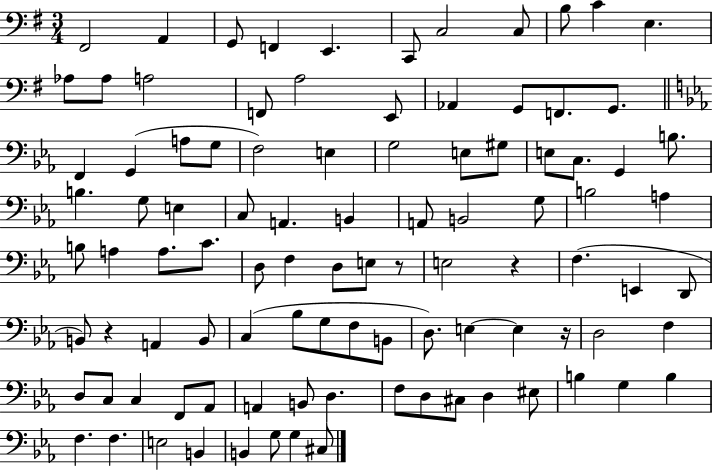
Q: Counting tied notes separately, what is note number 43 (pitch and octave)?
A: G3